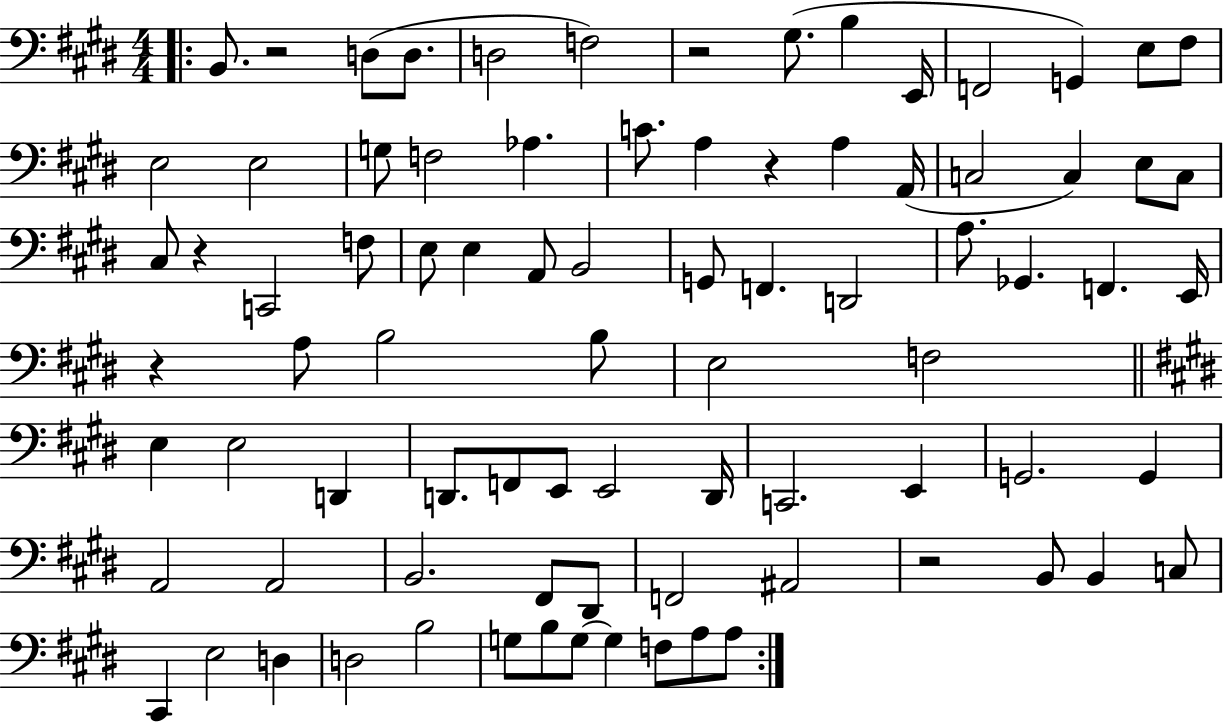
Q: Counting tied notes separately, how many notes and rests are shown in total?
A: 84